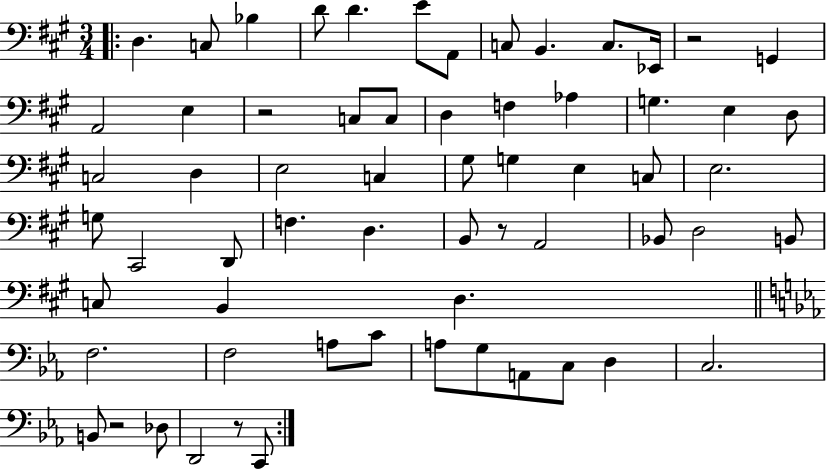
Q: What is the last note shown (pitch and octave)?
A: C2